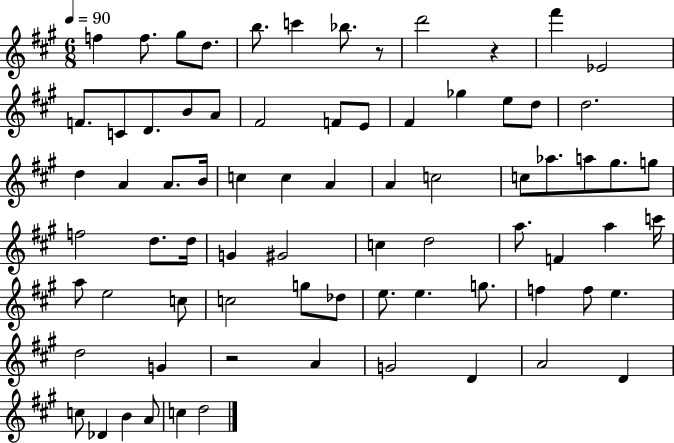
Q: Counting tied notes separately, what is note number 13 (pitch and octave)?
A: D4